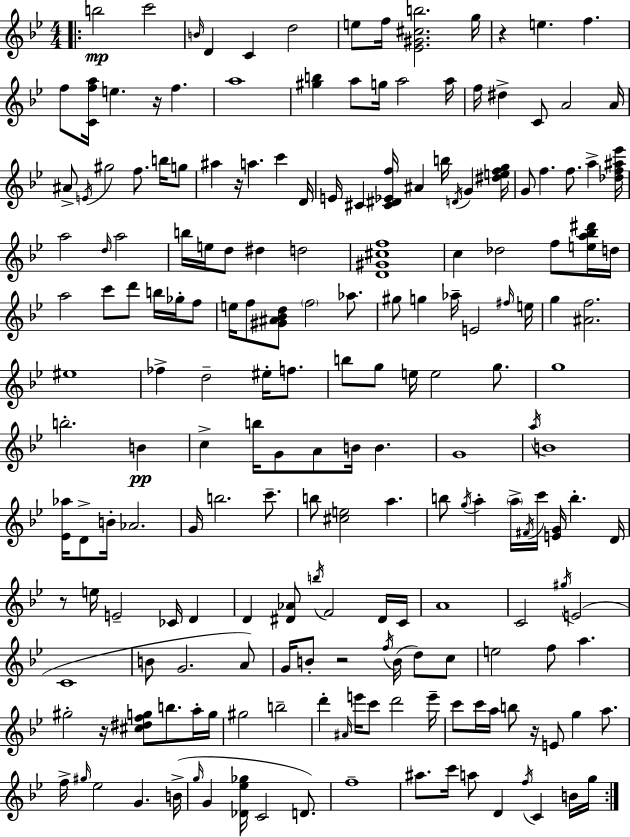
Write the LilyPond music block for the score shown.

{
  \clef treble
  \numericTimeSignature
  \time 4/4
  \key g \minor
  \repeat volta 2 { \bar ".|:" b''2\mp c'''2 | \grace { b'16 } d'4 c'4 d''2 | e''8 f''16 <ees' gis' cis'' b''>2. g''16 | r4 e''4. f''4. | \break f''8 <c' f'' a''>16 e''4. r16 f''4. | a''1 | <gis'' b''>4 a''8 g''16 a''2 a''16 | f''16 dis''4-> c'8 a'2 a'16 | \break ais'8-> \acciaccatura { e'16 } gis''2 f''8. b''16 g''8 | ais''4 r16 a''4. c'''4 d'16 | e'16 cis'4 <cis' dis' ees' f''>16 ais'4 b''16 \acciaccatura { d'16 } g'4 <dis'' e'' f'' g''>16 | g'8 f''4. f''8. a''4-> <des'' f'' ais'' ees'''>16 | \break a''2 \grace { d''16 } a''2 | b''16 e''16 d''8 dis''4 d''2 | <d' gis' cis'' f''>1 | c''4 des''2 f''8 <e'' a'' bes'' dis'''>16 d''16 | \break a''2 c'''8 d'''8 b''16 ges''16-. f''8 | e''16 f''8 <gis' ais' bes' d''>8 \parenthesize f''2 aes''8. | gis''8 g''4 aes''16-- e'2 \grace { fis''16 } e''16 | g''4 <ais' f''>2. | \break eis''1 | fes''4-> d''2-- eis''16-. f''8. | b''8 g''8 e''16 e''2 g''8. | g''1 | \break b''2.-. b'4\pp | c''4-> b''16 g'8 a'8 b'16 b'4. | g'1 | \acciaccatura { a''16 } b'1 | \break <ees' aes''>16 d'8-> b'16-. aes'2. | g'16 b''2. c'''8.-- | b''8 <cis'' e''>2 a''4. | b''8 \acciaccatura { g''16 } a''4-. \parenthesize a''16-> \acciaccatura { fis'16 } c'''16 <e' g'>16 b''4.-. d'16 | \break r8 e''16 e'2-- ces'16 d'4 | d'4 <dis' aes'>8 \acciaccatura { b''16 } f'2 dis'16 c'16 | a'1 | c'2 \acciaccatura { gis''16 } e'2( | \break c'1 | b'8 g'2. a'8) | g'16 b'8-. r2 \acciaccatura { f''16 }( b'16 d''8) c''8 | e''2 f''8 a''4. | \break gis''2-. r16 <cis'' dis'' f'' g''>8 b''8. a''16-. g''16 | gis''2 b''2-- | d'''4-. \grace { ais'16 } e'''16 c'''8 d'''2 e'''16-- | c'''8 c'''16 a''16 b''8 r16 e'8 g''4 a''8. | \break f''16-> \grace { gis''16 } ees''2 g'4. b'16->( | \grace { g''16 } g'4 <des' ees'' ges''>16 c'2 d'8.) | f''1-- | ais''8. c'''16 a''8 d'4 \acciaccatura { f''16 } c'4 b'16 g''16 | \break }
}